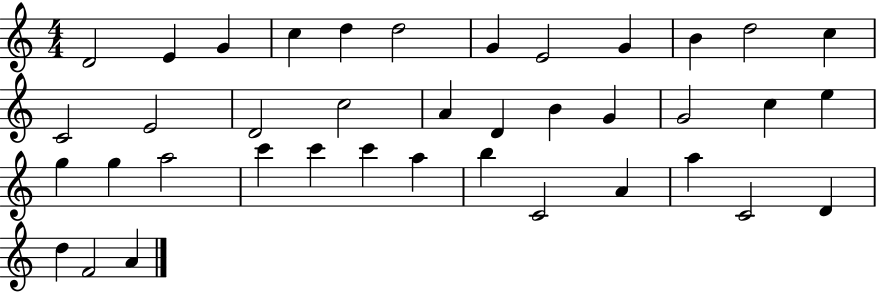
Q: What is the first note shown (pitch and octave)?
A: D4